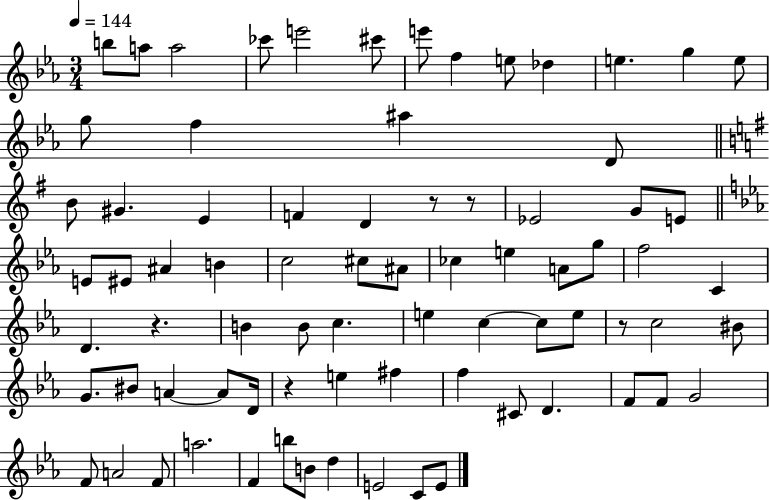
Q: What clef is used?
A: treble